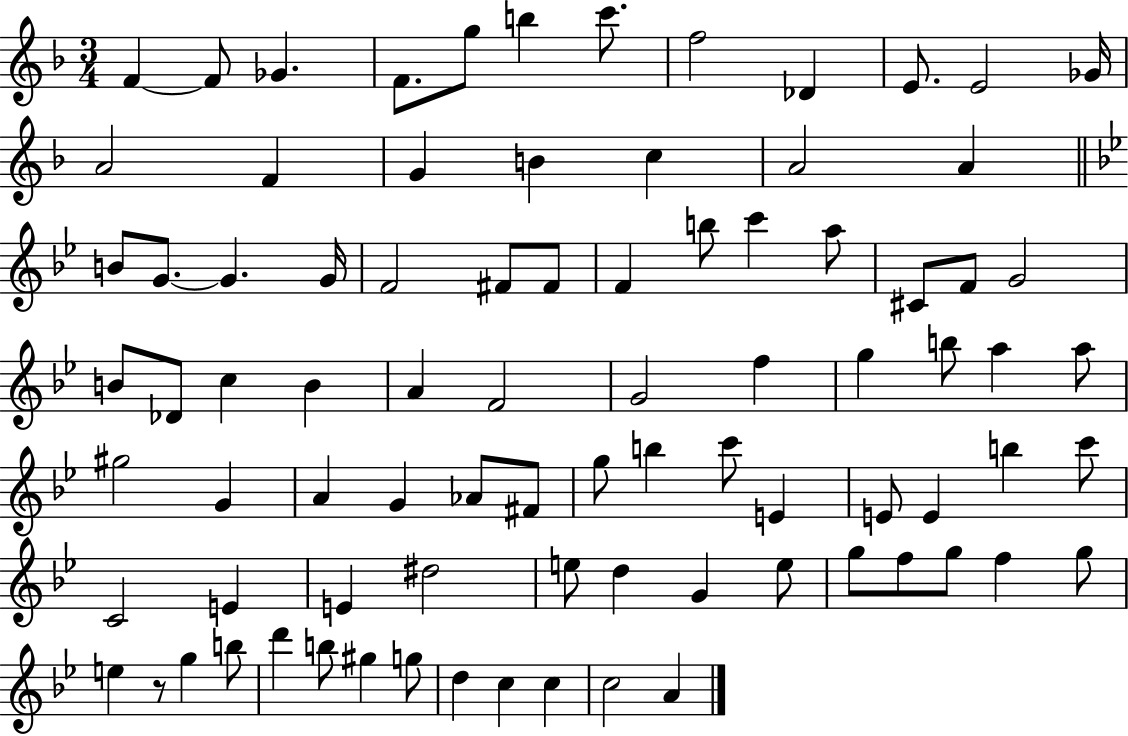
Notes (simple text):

F4/q F4/e Gb4/q. F4/e. G5/e B5/q C6/e. F5/h Db4/q E4/e. E4/h Gb4/s A4/h F4/q G4/q B4/q C5/q A4/h A4/q B4/e G4/e. G4/q. G4/s F4/h F#4/e F#4/e F4/q B5/e C6/q A5/e C#4/e F4/e G4/h B4/e Db4/e C5/q B4/q A4/q F4/h G4/h F5/q G5/q B5/e A5/q A5/e G#5/h G4/q A4/q G4/q Ab4/e F#4/e G5/e B5/q C6/e E4/q E4/e E4/q B5/q C6/e C4/h E4/q E4/q D#5/h E5/e D5/q G4/q E5/e G5/e F5/e G5/e F5/q G5/e E5/q R/e G5/q B5/e D6/q B5/e G#5/q G5/e D5/q C5/q C5/q C5/h A4/q